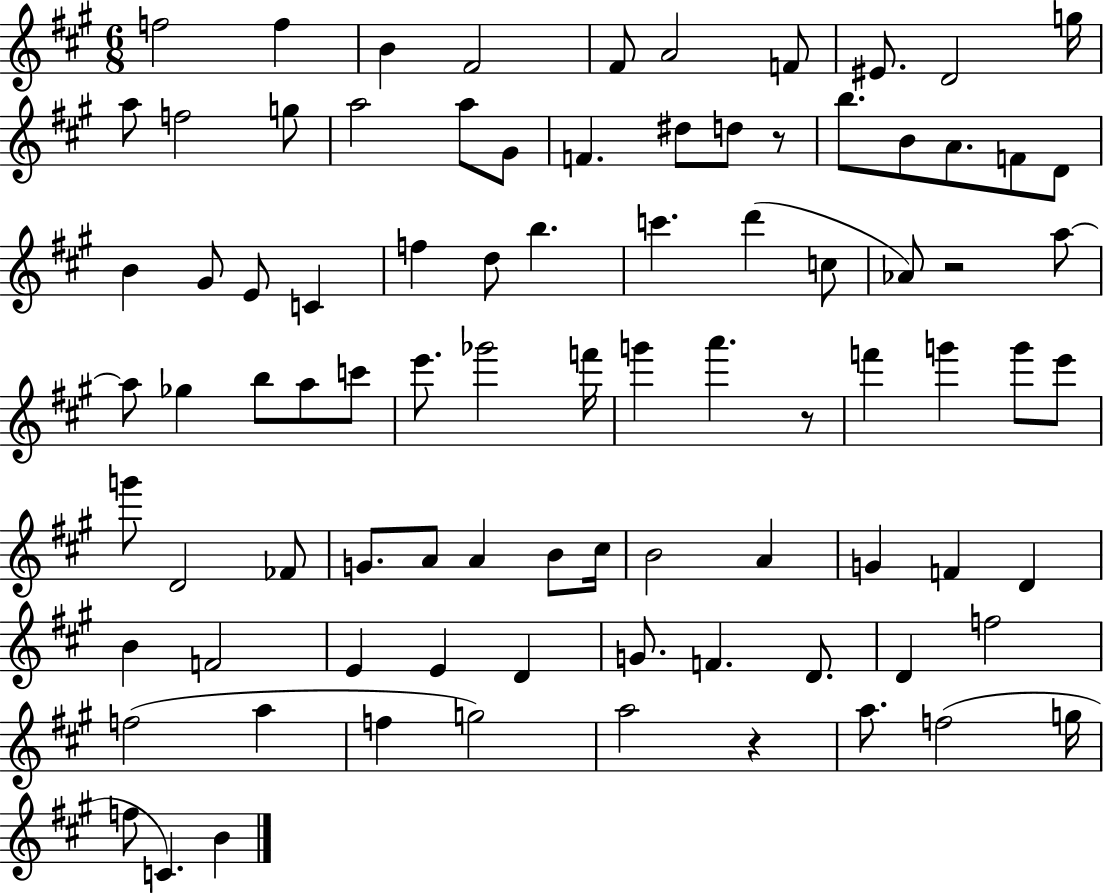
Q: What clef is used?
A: treble